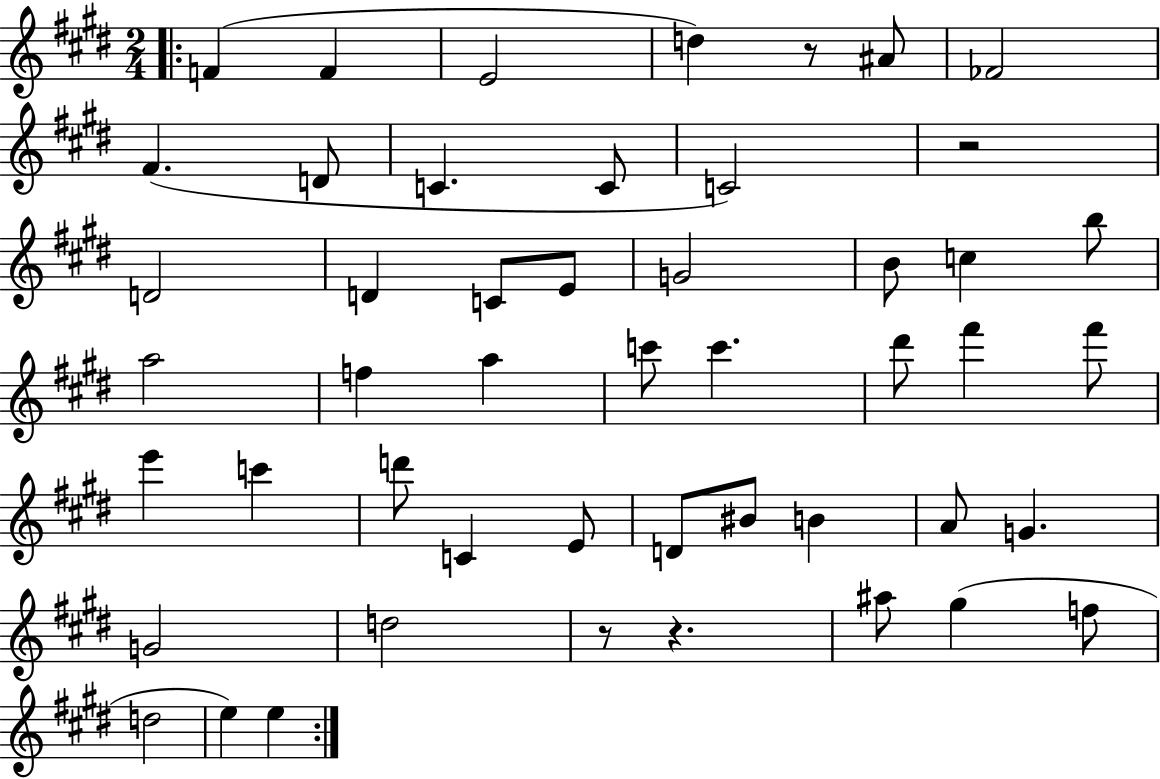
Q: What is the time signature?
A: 2/4